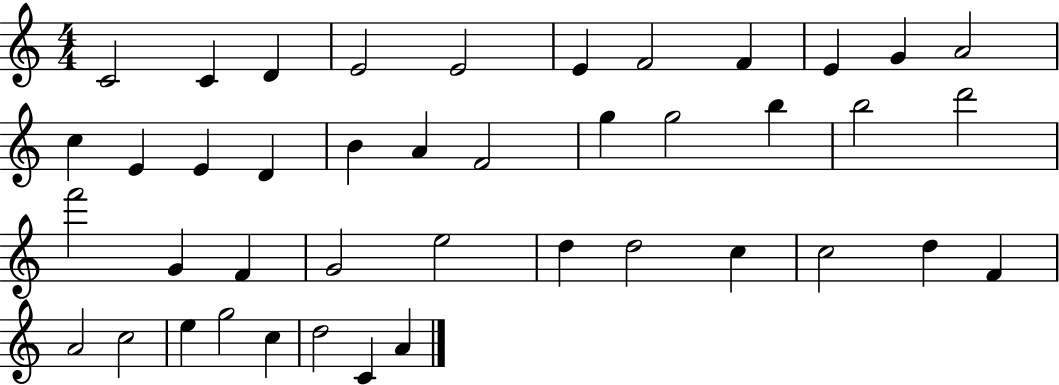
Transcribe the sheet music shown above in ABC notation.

X:1
T:
M:4/4
L:1/8
K:C
C4 C2 D2 | E4 E4 | E2 F4 F2 | E2 G2 A4 |
c2 E2 E2 D2 | B2 A2 F4 | g2 g4 b2 | b4 d'4 |
f'4 G2 F2 | G4 e4 | d2 d4 c2 | c4 d2 F2 |
A4 c4 | e2 g4 c2 | d4 C2 A2 |]